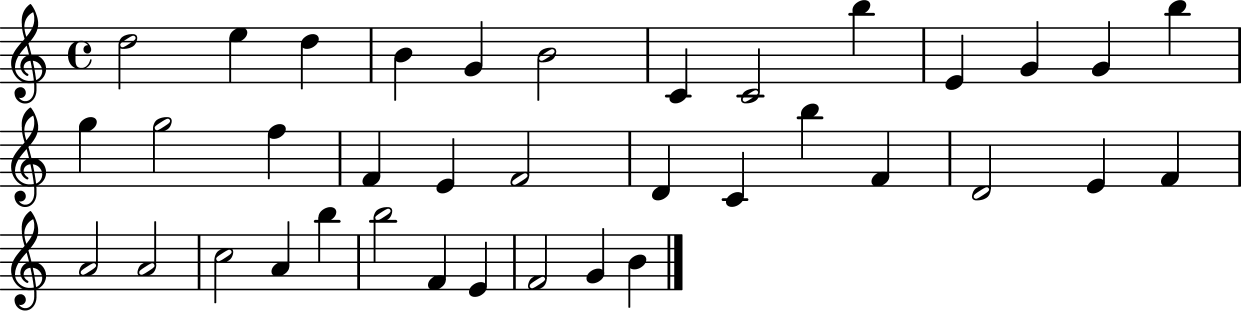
D5/h E5/q D5/q B4/q G4/q B4/h C4/q C4/h B5/q E4/q G4/q G4/q B5/q G5/q G5/h F5/q F4/q E4/q F4/h D4/q C4/q B5/q F4/q D4/h E4/q F4/q A4/h A4/h C5/h A4/q B5/q B5/h F4/q E4/q F4/h G4/q B4/q